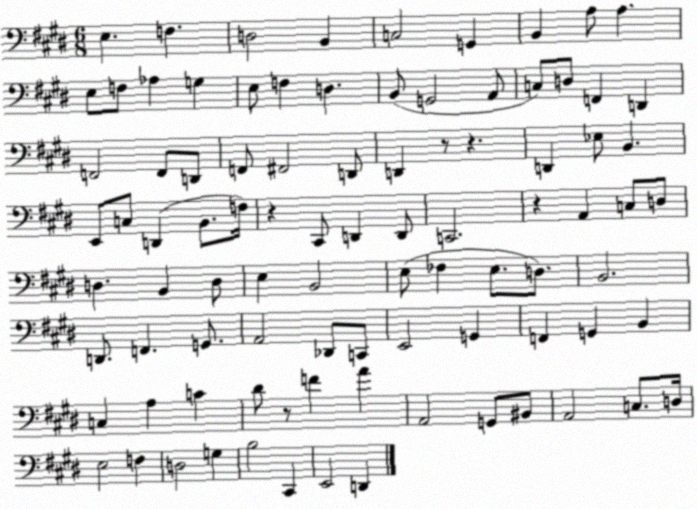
X:1
T:
M:6/8
L:1/8
K:E clef=bass
E,3 =F,3 | =D,4 B,,2 | =C,4 =G,,2 | B,,2 A, A,3 |
E, =F, _A,2 =G,2 | E, =F,2 =D,3 | (B,, =G,,4 A,, | =C,) =D, =F,,2 =D,,2 |
=F,,4 =F,, =D,, | =F,, ^F,,4 =D,, | =D,,2 z z3 | =D,,2 _E, B,,3 |
E,, =C, (=D,,2 B,,3/2 =F,/2) | z2 C,, =D,,2 =D,, | =C,,6 | z2 A,,2 =C, =D, |
=D,3 B,,2 =D, | E,2 B,,4 | (E, _F,2 E,3/2 =D,3/2) | B,,6 |
=D,,3/2 =F,,3 =G,,3/2 | A,,4 _D,, =C,, | E,,4 =G,,2 | =F,,2 =G,,2 B,,2 |
=C,2 A,2 =C2 | D z =F2 A2 | A,,4 =G,, ^B,, | A,,4 =C,3/2 =D,/2 |
E,4 =F,2 | =D,4 =G,2 | B,4 C,,2 | E,,4 =D,,2 |]